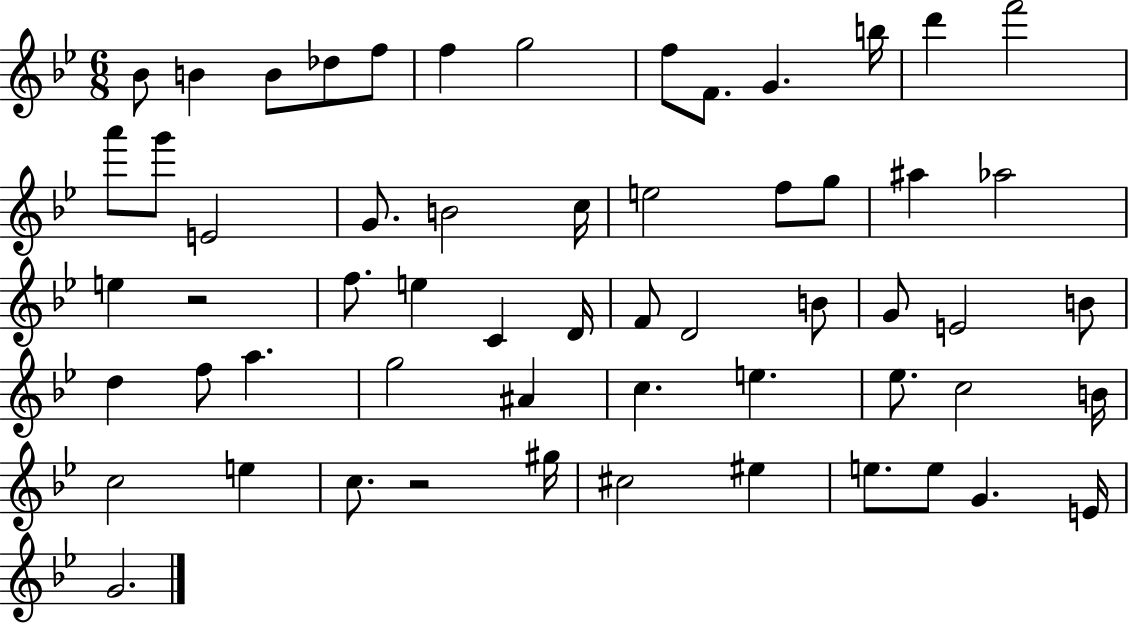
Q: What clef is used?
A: treble